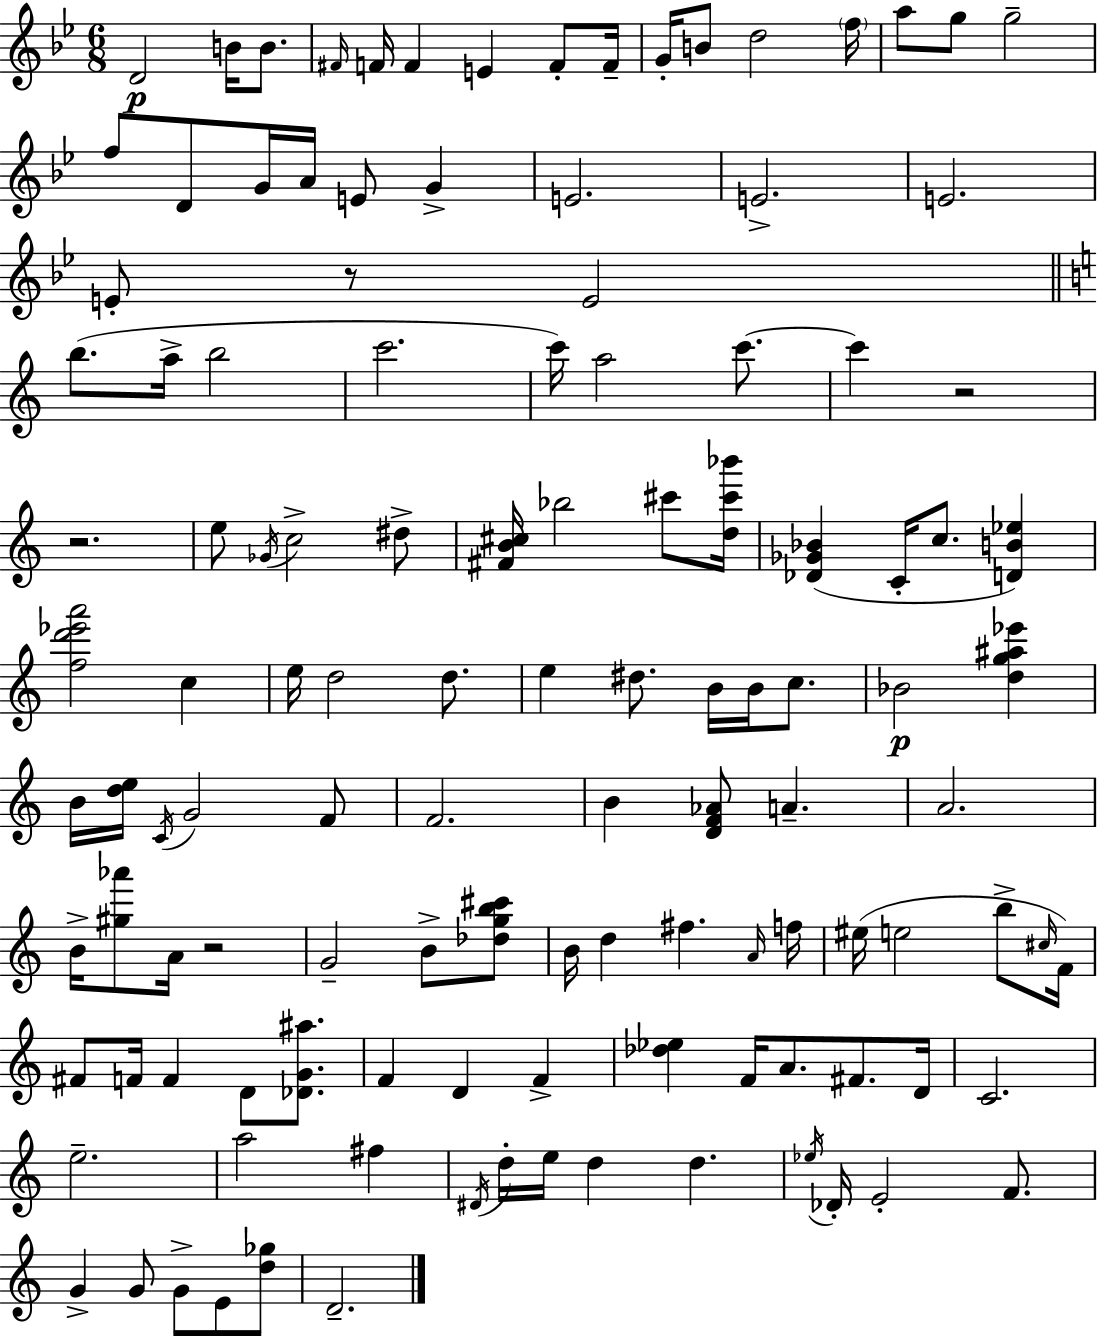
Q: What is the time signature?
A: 6/8